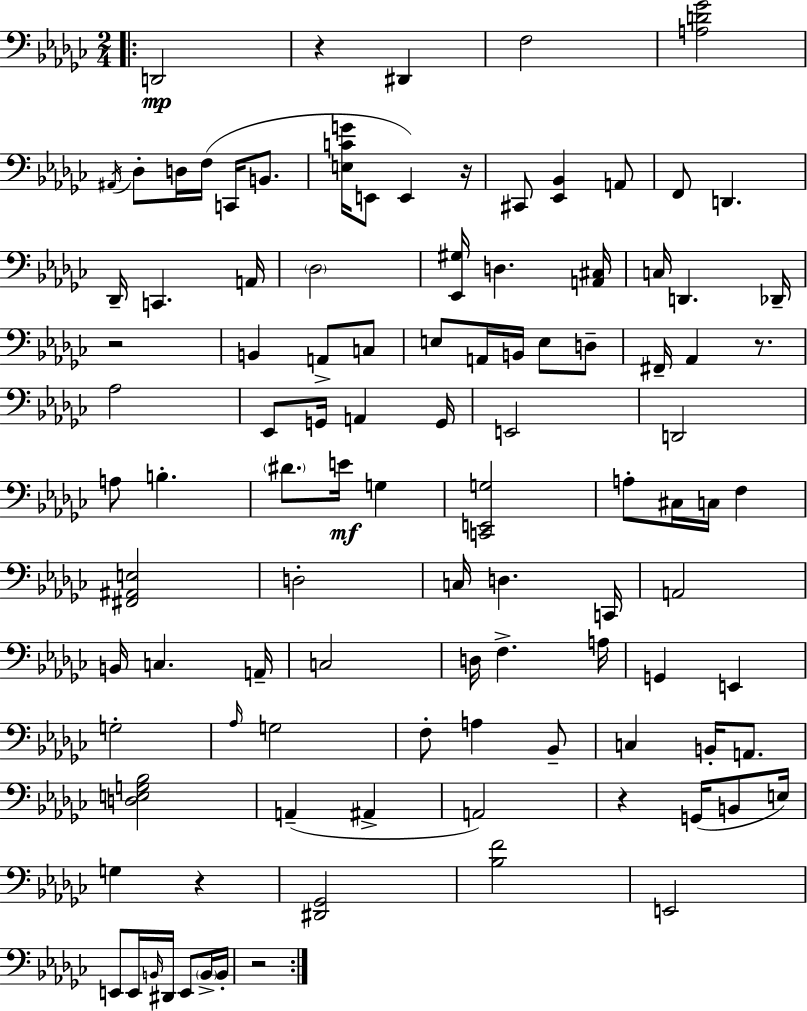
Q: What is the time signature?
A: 2/4